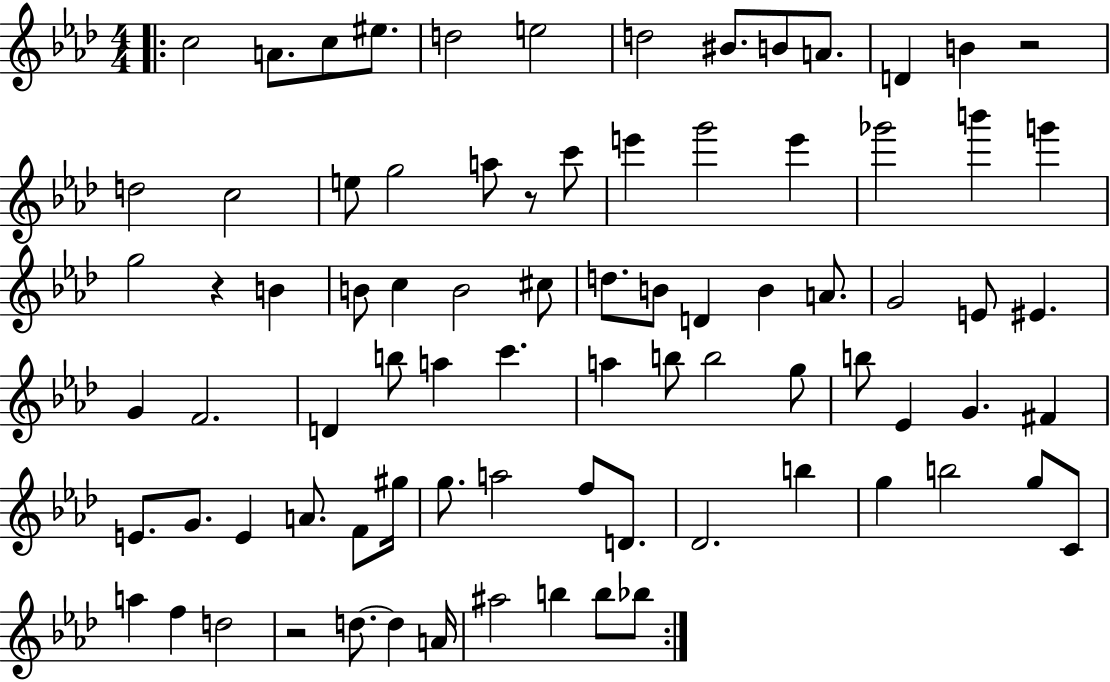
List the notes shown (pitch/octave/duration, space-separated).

C5/h A4/e. C5/e E#5/e. D5/h E5/h D5/h B#4/e. B4/e A4/e. D4/q B4/q R/h D5/h C5/h E5/e G5/h A5/e R/e C6/e E6/q G6/h E6/q Gb6/h B6/q G6/q G5/h R/q B4/q B4/e C5/q B4/h C#5/e D5/e. B4/e D4/q B4/q A4/e. G4/h E4/e E#4/q. G4/q F4/h. D4/q B5/e A5/q C6/q. A5/q B5/e B5/h G5/e B5/e Eb4/q G4/q. F#4/q E4/e. G4/e. E4/q A4/e. F4/e G#5/s G5/e. A5/h F5/e D4/e. Db4/h. B5/q G5/q B5/h G5/e C4/e A5/q F5/q D5/h R/h D5/e. D5/q A4/s A#5/h B5/q B5/e Bb5/e